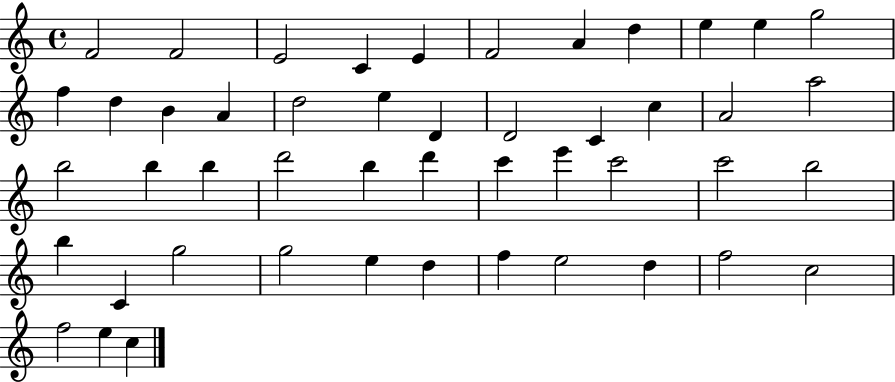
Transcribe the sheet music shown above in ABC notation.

X:1
T:
M:C
L:1/8
K:C
F4 F4 | E4 C2 E2 | F4 A2 d2 | e2 e2 g4 |
f2 d2 B2 A2 | d4 e2 D2 | D4 C2 c2 | A4 a4 |
b4 b2 b2 | d'4 b2 d'2 | c'2 e'2 c'4 | c'4 b4 |
b2 C2 g4 | g4 e2 d2 | f2 e4 d2 | f4 c4 |
f4 e2 c2 |]